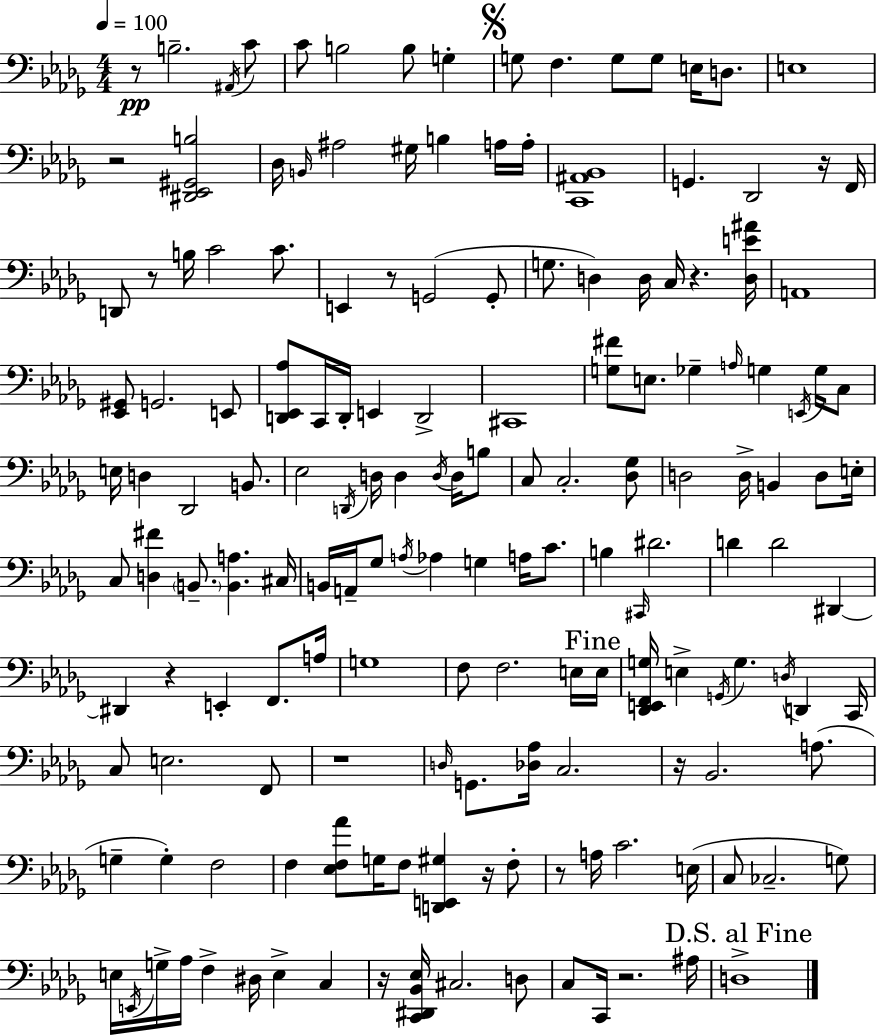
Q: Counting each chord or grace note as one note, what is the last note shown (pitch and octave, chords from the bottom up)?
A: D3